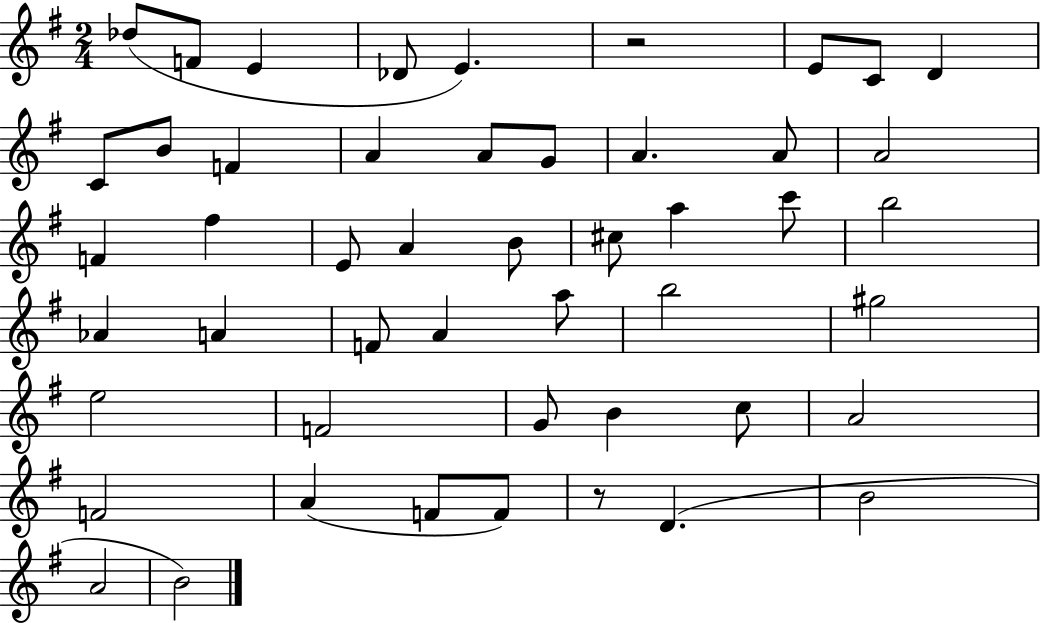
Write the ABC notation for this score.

X:1
T:
M:2/4
L:1/8
K:G
(_d =F E2 | _D E3) | z4 | E C D2 |
C B =F2 | A2 A G | A3 A | A4 |
=F2 ^f2 | E A2 B | ^c a2 =c' | b4 |
_A2 =A2 | =F A2 a | b4 | ^g4 |
e4 | =F4 | G B2 c | A4 |
=F4 | (A2 =F =F) | z (D3 | B4 |
A4 | B4) |]